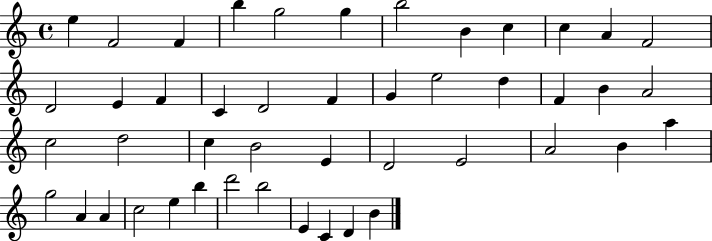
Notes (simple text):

E5/q F4/h F4/q B5/q G5/h G5/q B5/h B4/q C5/q C5/q A4/q F4/h D4/h E4/q F4/q C4/q D4/h F4/q G4/q E5/h D5/q F4/q B4/q A4/h C5/h D5/h C5/q B4/h E4/q D4/h E4/h A4/h B4/q A5/q G5/h A4/q A4/q C5/h E5/q B5/q D6/h B5/h E4/q C4/q D4/q B4/q